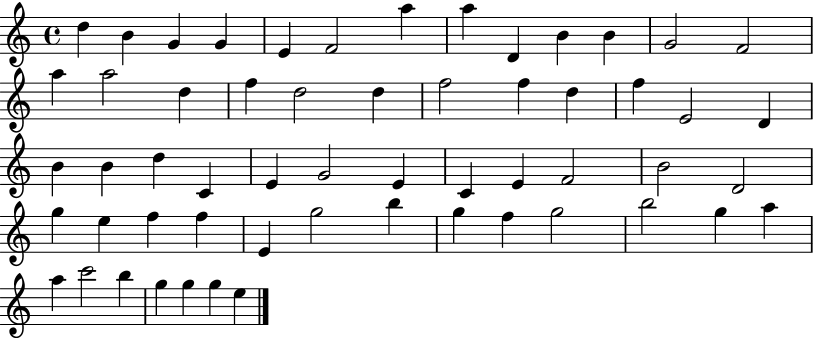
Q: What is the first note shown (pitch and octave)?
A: D5